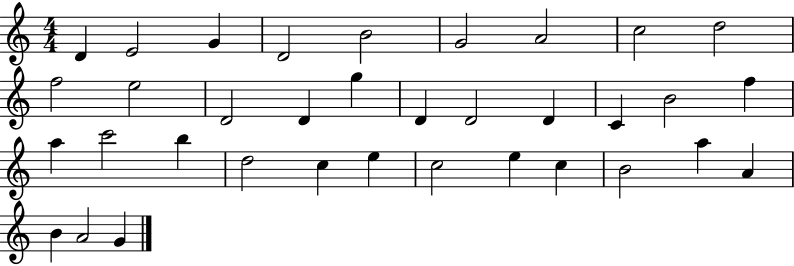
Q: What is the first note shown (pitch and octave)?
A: D4